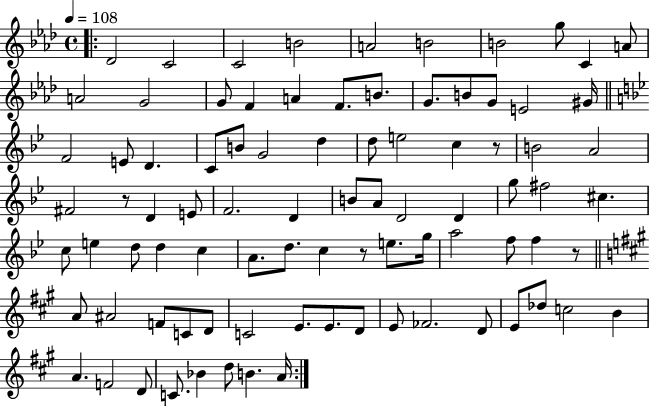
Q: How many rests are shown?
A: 4